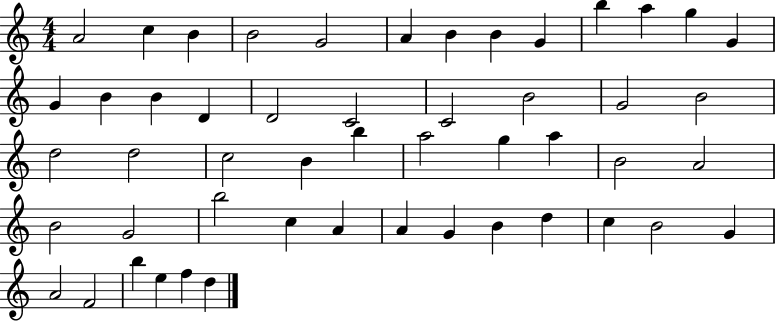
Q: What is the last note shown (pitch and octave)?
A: D5